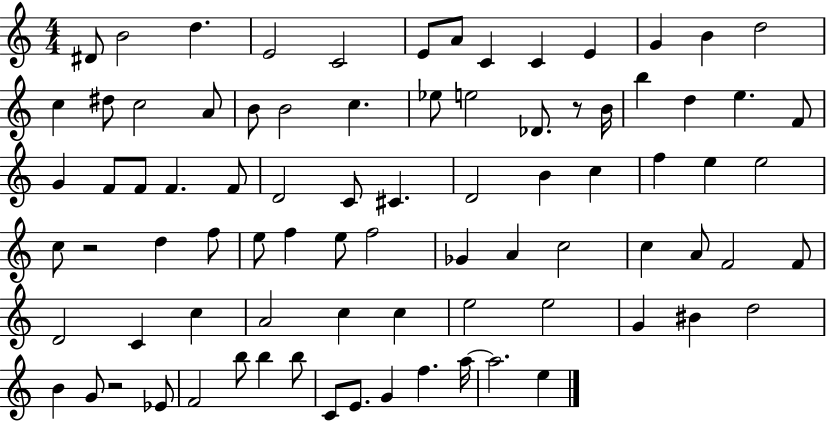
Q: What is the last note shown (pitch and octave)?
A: E5